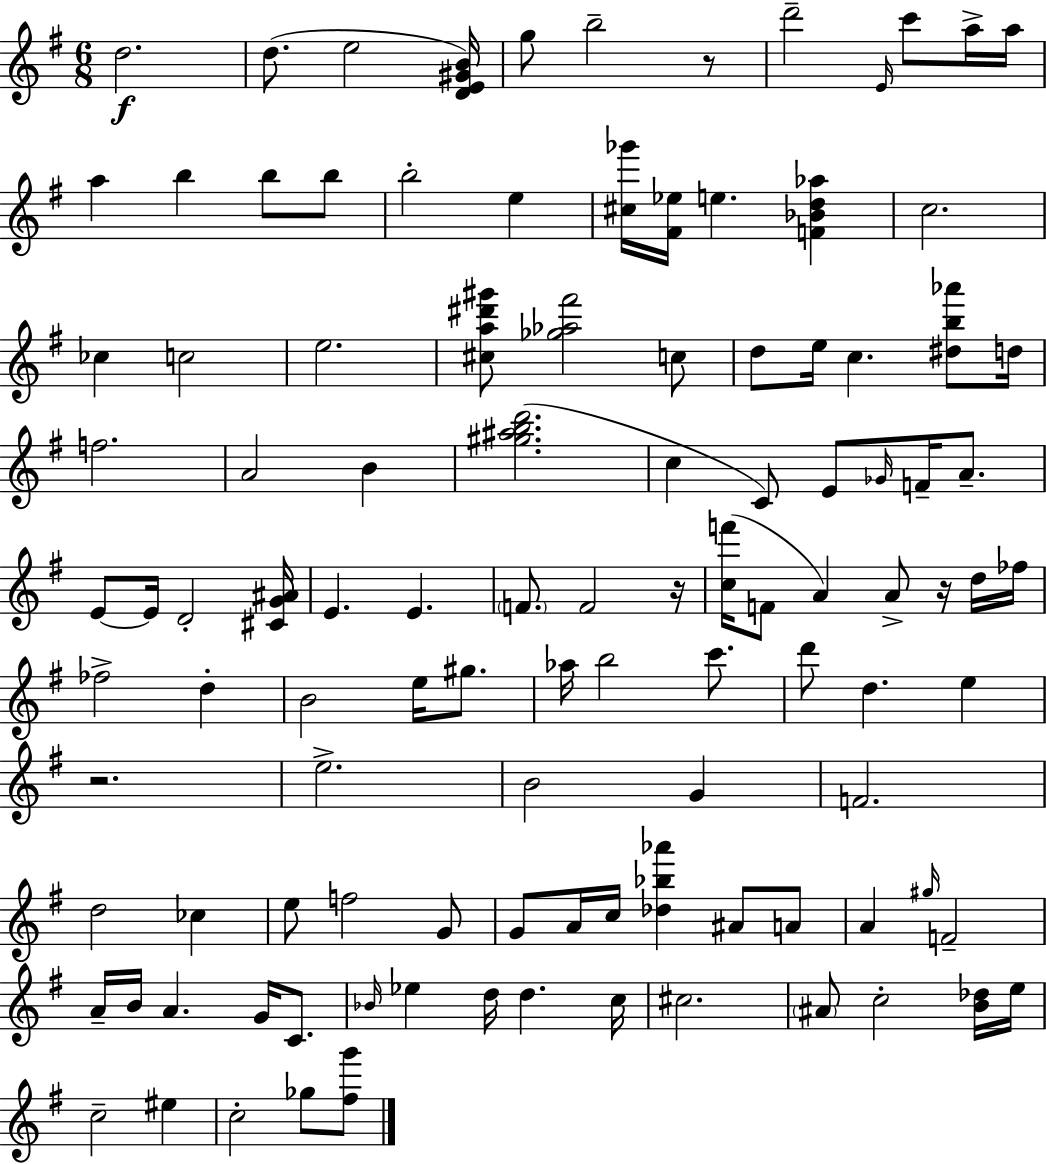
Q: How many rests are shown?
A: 4